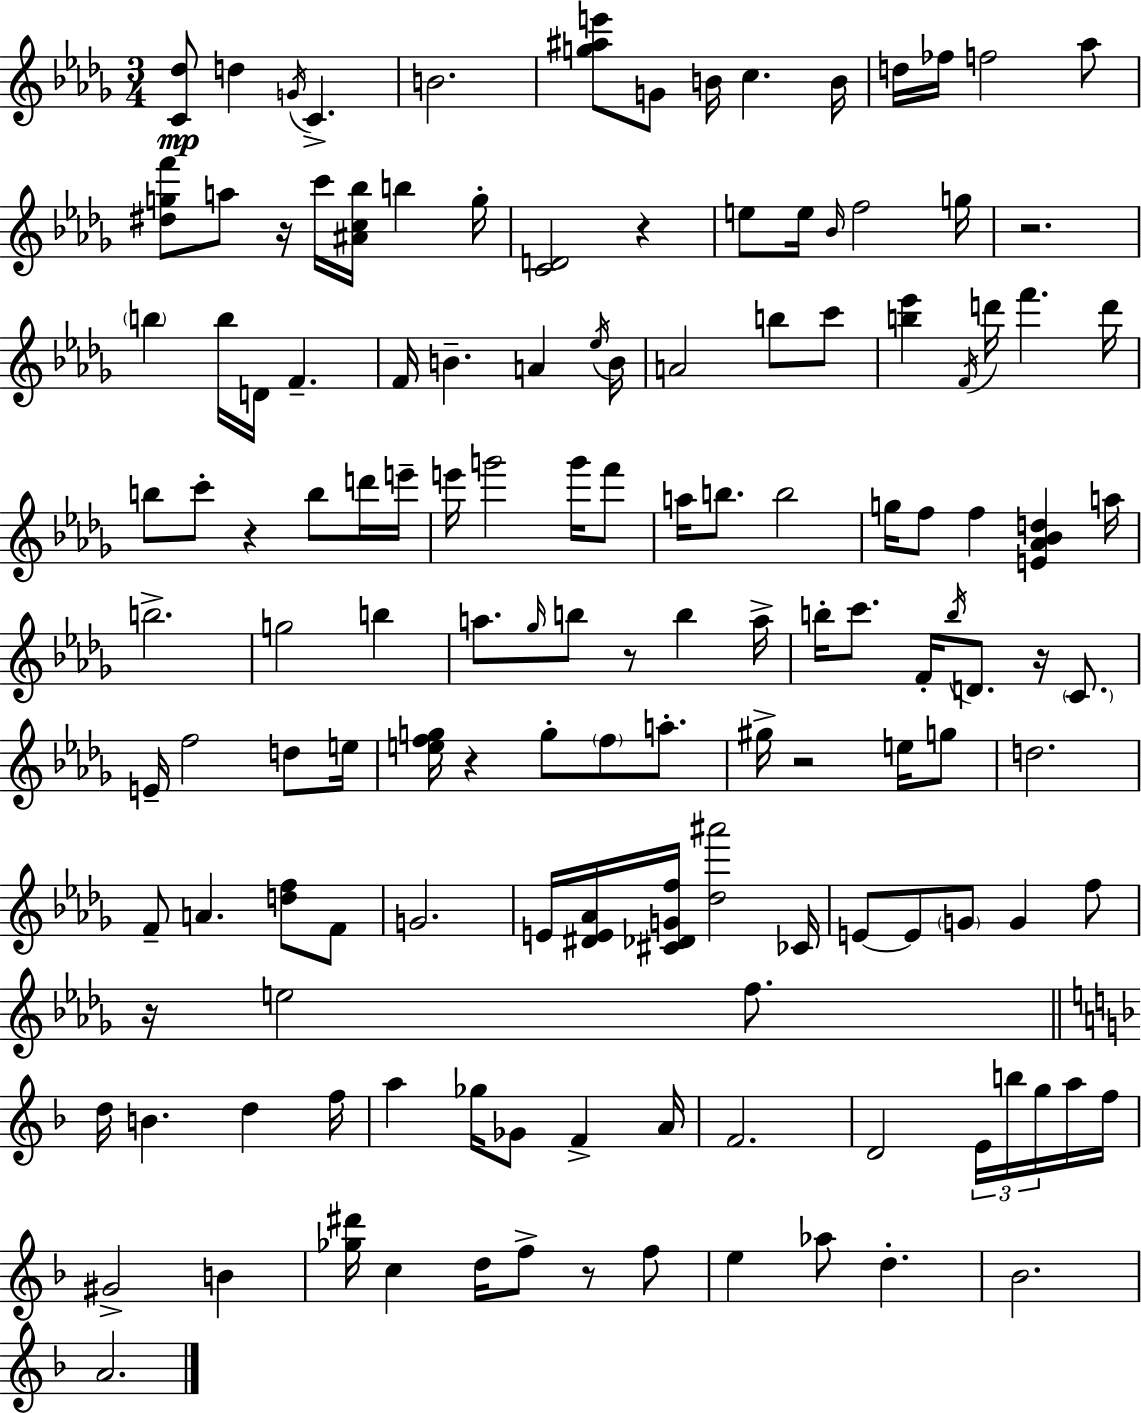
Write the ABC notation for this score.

X:1
T:
M:3/4
L:1/8
K:Bbm
!mp![Cd] =d2 {/=G/2} !accent!C3 | =B6 | [=g^a=e'] =G =B/2 c3 =B/2 | =d/2 _f/2 =f4 a |
[^d=gf'] =a z/2 c'/2 [^Acb]/2 =b2 .=g/2 | [C=D]4 z2 | =e =e/2 {B/2} f4 =g/2 | z6 |
=b2 =b/2 =D/2 !tenuto!F3 | F/2 !tenuto!=B3 =A2 {/e/2} =B/2 | =A4 =b c' | [=be']2 {/F/2} =d'/2 f'3 =d'/2 |
=b .c' z2 =b =d'/2 !tenuto!=e'/2 | =e'/2 =g'4 =g'/2 f' | =a/2 =b3/2 =b4 | =g/2 f f2 [=EAB=d]2 =a/2 |
!accent!=b6 | =g4 =b2 | =a3/2 {g/2} =b z =b2 !accent!=a/2 | .=b/2 c'3/2 .F/2 {/=b/2} =D3/2 z/2 C3/2 |
!tenuto!=E/2 f4 =d =e/2 | [=ef=g]/2 z2 .=g f .=a3/2 | !accent!^g/2 z4 =e/2 =g | =d6 |
!tenuto!F =A3 [=df] F | =G6 | =E/2 [^D=EA]/2 [^C_D=Gf]/2 [_d^a']4 _C/2 | =E- =E =G =G2 f |
z/2 =e4 f3/2 ||
K:F
d/2 =B3 d2 f/2 | a2 _g/2 _G !accent!F2 A/2 | F6 | D4 (3E/2 =b/2 g/2 a/2 f/2 |
!accent!^G4 =B2 | [_g^d']/2 c2 =d/2 !accent!f z f | e2 _a .d3 | B6 |
A6 |]